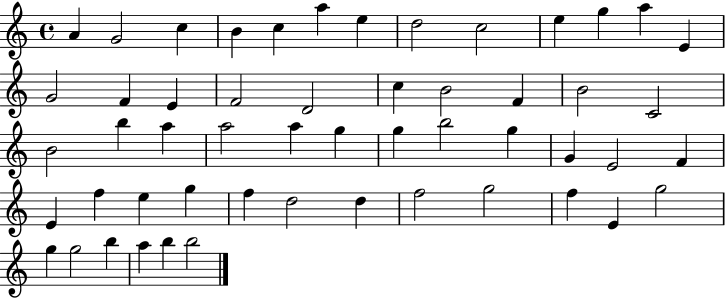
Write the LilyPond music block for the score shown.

{
  \clef treble
  \time 4/4
  \defaultTimeSignature
  \key c \major
  a'4 g'2 c''4 | b'4 c''4 a''4 e''4 | d''2 c''2 | e''4 g''4 a''4 e'4 | \break g'2 f'4 e'4 | f'2 d'2 | c''4 b'2 f'4 | b'2 c'2 | \break b'2 b''4 a''4 | a''2 a''4 g''4 | g''4 b''2 g''4 | g'4 e'2 f'4 | \break e'4 f''4 e''4 g''4 | f''4 d''2 d''4 | f''2 g''2 | f''4 e'4 g''2 | \break g''4 g''2 b''4 | a''4 b''4 b''2 | \bar "|."
}